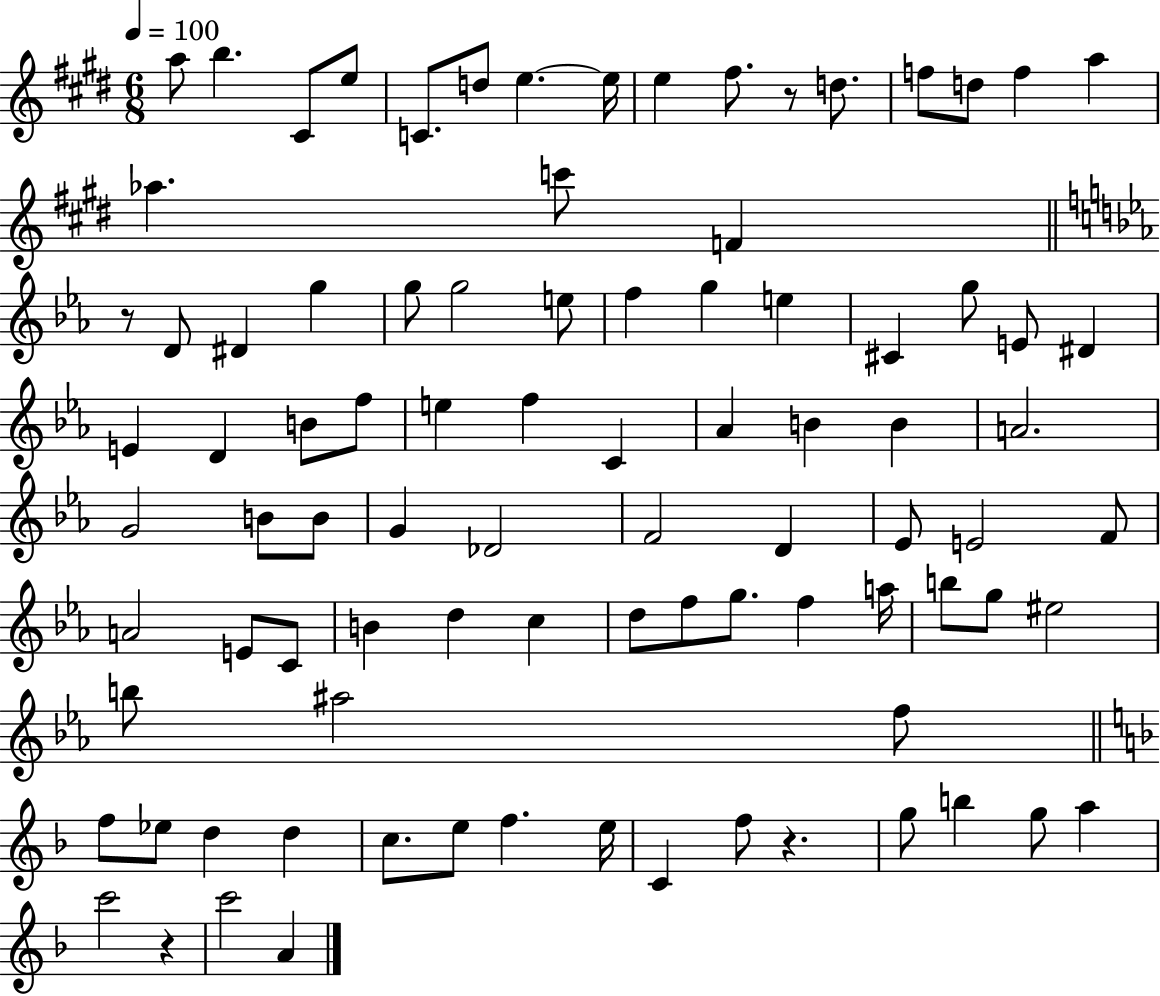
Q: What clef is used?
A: treble